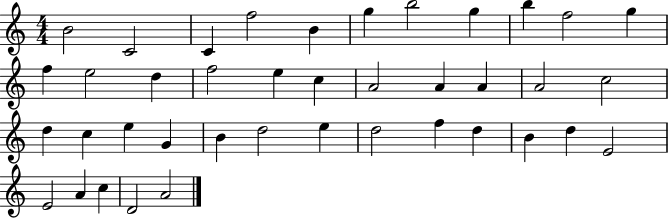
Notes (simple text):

B4/h C4/h C4/q F5/h B4/q G5/q B5/h G5/q B5/q F5/h G5/q F5/q E5/h D5/q F5/h E5/q C5/q A4/h A4/q A4/q A4/h C5/h D5/q C5/q E5/q G4/q B4/q D5/h E5/q D5/h F5/q D5/q B4/q D5/q E4/h E4/h A4/q C5/q D4/h A4/h